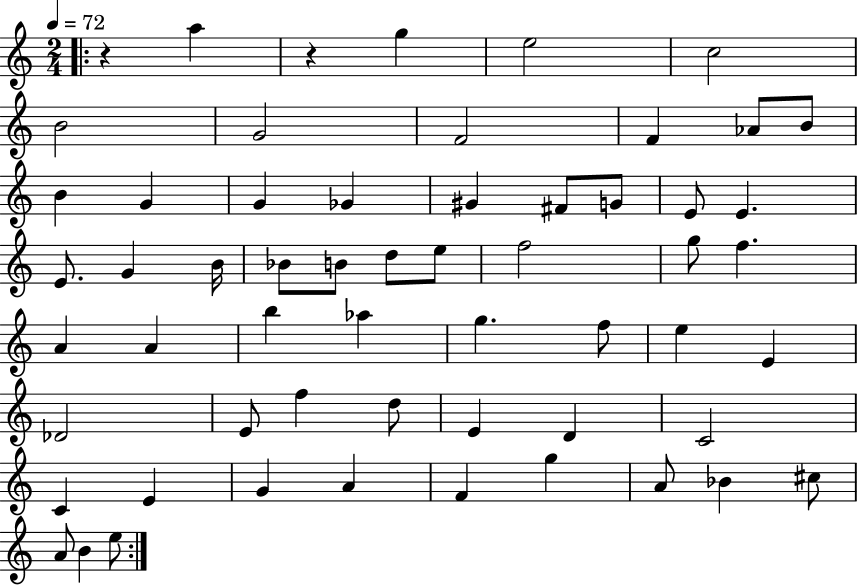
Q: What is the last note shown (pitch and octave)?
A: E5